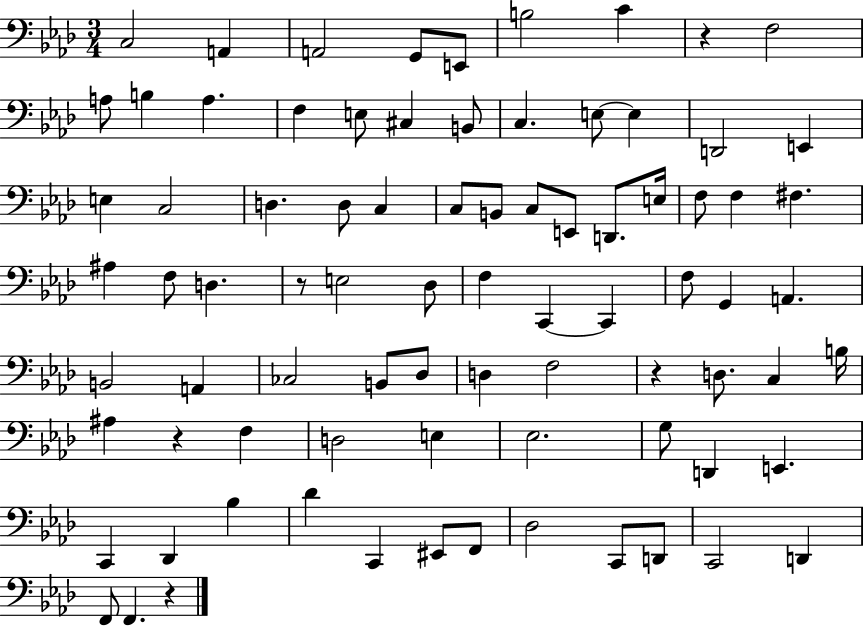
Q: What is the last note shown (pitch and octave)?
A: F2